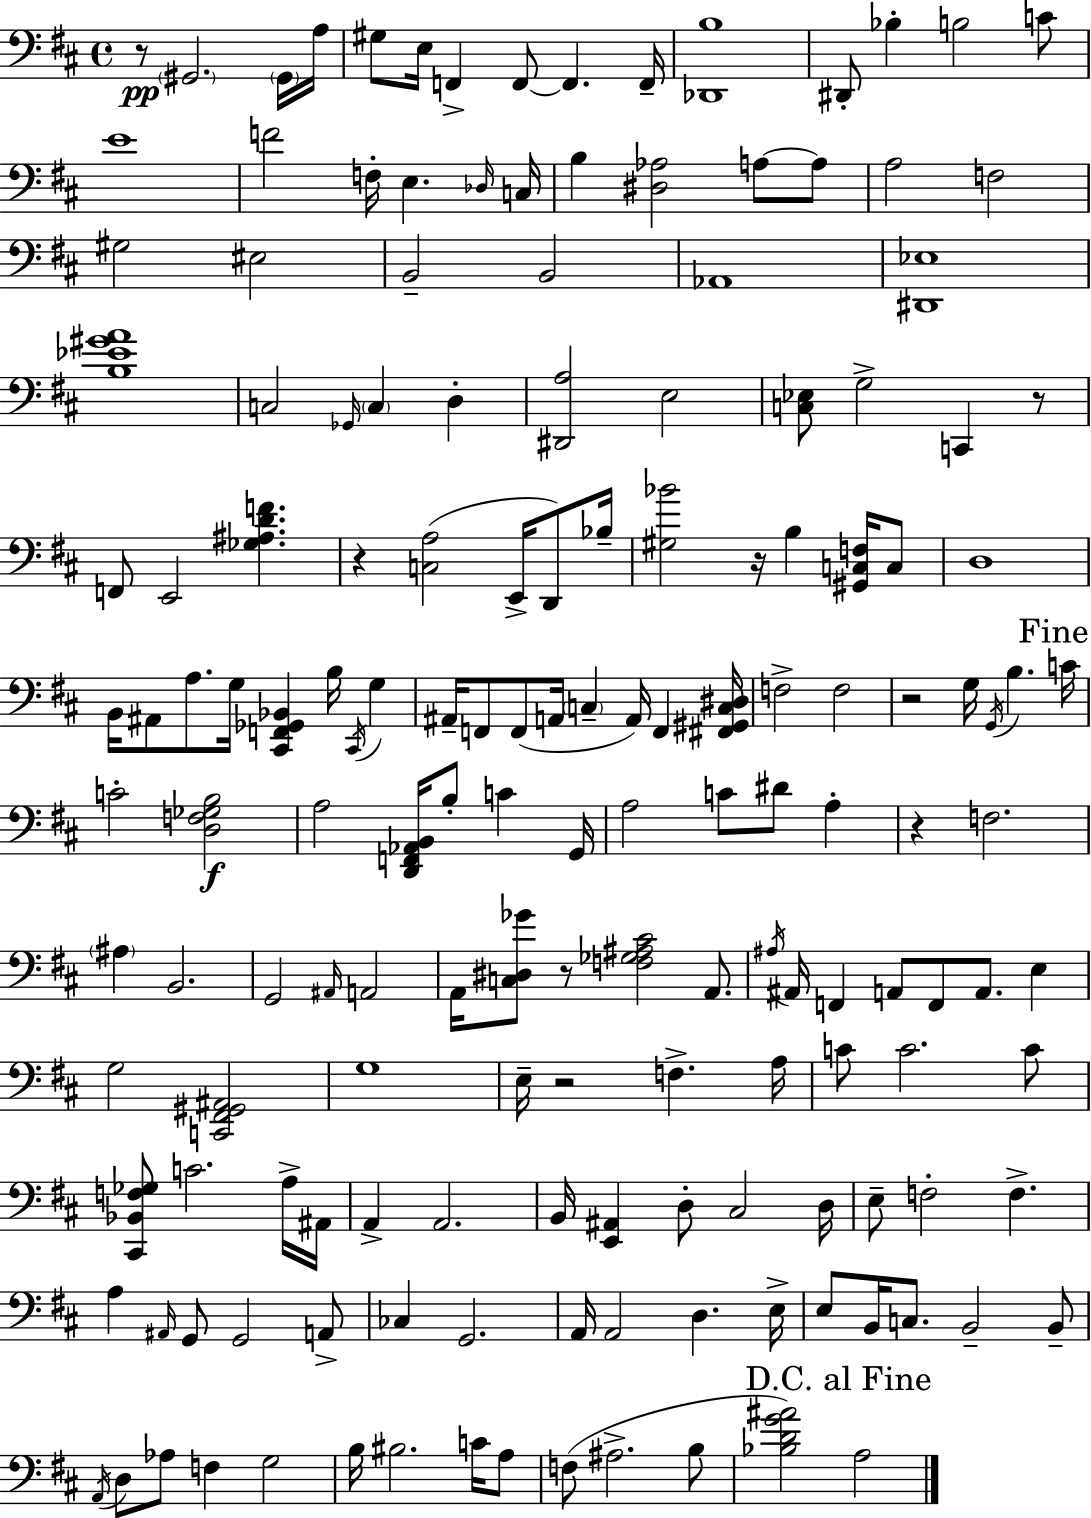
X:1
T:
M:C
L:1/8
K:D clef=bass
!pp!z ^G,,6 ^G,,/2 A,/2 | ^G, E,/2 !accent!=F,,2 =F,,- =F,,3 !tenuto!=F,,/2 | [_D,,B,]8 | .^D,, ._B,2 =B,4 =C |
E8 | =F4 .=F,/2 E,3 {_D,/2} =C,/2 | B,2 [^D,_A,]4 =A,- =A, | A,4 =F,4 |
^G,4 ^E,4 | !tenuto!B,,4 B,,4 | _A,,8 | [^D,,_E,]8 |
[B,_E^GA]8 | =C,4 {_G,,/2} =C,2 .D,2 | [^D,,A,]4 E,4 | [=C,_E,] !accent!G,4 =C,,2 z |
=F,, E,,4 [_G,^A,D=F]3 | z2 ([=C,A,]4 !accent!E,,/2 D,,) !tenuto!_B,/2 | [^G,_B]4 z/2 =B,2 [^G,,=C,=F,]/2 =C, | D,8 |
B,,/2 ^A,, =A,3/2 G,/2 [C,,=F,,_G,,_B,,]2 =B,/2 {/C,,/2} =G,2 | !tenuto!^A,,/2 =F,, (=F,, =A,,/2 !tenuto!=C,2 =A,,/2) =F,,2 [^F,,^G,,=C,^D,]/2 | !accent!=F,4 =F,4 | z4 G,/2 {/G,,/2} B,3 =C/2 "^Fine"|
.=C4 !f![D,=F,_G,B,]4 | A,4 [D,,=F,,_A,,B,,]/2 .B, =C2 G,,/2 | A,4 =C ^D .A,2 | z2 =F,6 |
^A,2 B,,6 | G,,4 {^A,,/2} =A,,4 | A,,/2 [=C,^D,_G] z [=F,_G,^A,^C]4 =A,,3/2 | {/^A,/2} ^A,,/2 =F,,2 =A,, =F,, =A,,3/2 E,2 |
G,4 [=C,,F,,^G,,^A,,]4 | G,8 | !tenuto!E,/2 z4 !accent!=F,3 A,/2 | =C =C6 =C |
[C,,_B,,=F,_G,] =C6 !accent!A,/2 ^A,,/2 | !accent!A,,2 A,,6 | B,,/2 [E,,^A,,]2 .D, C,4 D,/2 | !tenuto!E, .=F,4 !accent!=F,3 |
A,2 {^A,,/2} G,, G,,4 !accent!=A,, | _C,2 G,,6 | A,,/2 A,,4 D,3 !accent!E,/2 | E, B,,/2 =C,3/2 !tenuto!B,,4 !tenuto!B,, |
{/A,,/2} D, _A, =F,2 G,4 | B,/2 ^B,6 =C/2 A, | (=F, !accent!^A,6 B, | [_B,DG^A]4) =A,4 "^D.C. al Fine"|]